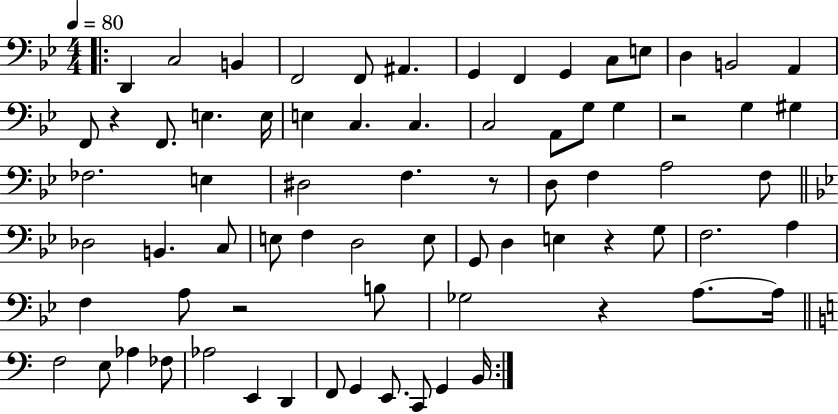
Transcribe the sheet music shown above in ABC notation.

X:1
T:
M:4/4
L:1/8
Q:1/4=80
K:Bb clef=bass
|: D,,2 C,4 =B,,2 | F,,4 F,, ^A,,3 | G,,2 F,,2 G,,2 C, =E, | D,2 =B,,4 A,,2 |
F,, z2 F,,3/2 =E,3 =E,/2 | =E,2 C,3 C,3 | C,4 A,, G, G,2 | z4 G,2 ^G,2 |
_F,6 =E,2 | ^D,4 F,3 z | D, F,2 A,4 F, ||
K:Bb clef=bass
_D,4 =B,,3 C, | =E, F,2 D,4 =E, | G,, D,2 =E,2 z2 G, | F,6 A,2 |
F,2 A, z4 =B, | _G,4 z2 A,3/2- A,/2 ||
K:Am clef=bass
F,4 E, _A,2 _F, | _A,4 E,,2 D,,2 | F,, G,,2 E,,3/2 C,, G,,2 B,,/2 :|